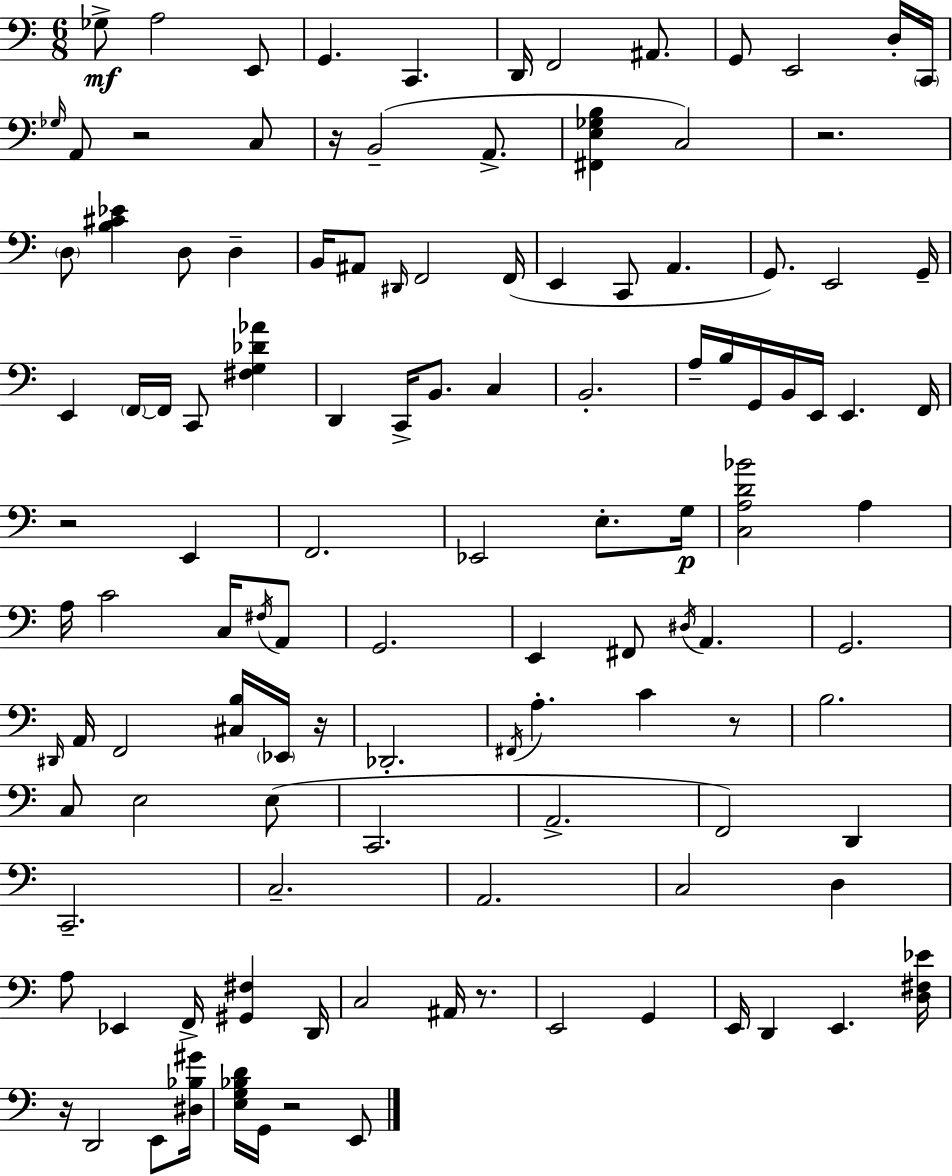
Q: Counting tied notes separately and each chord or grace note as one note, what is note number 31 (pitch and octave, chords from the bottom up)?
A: A2